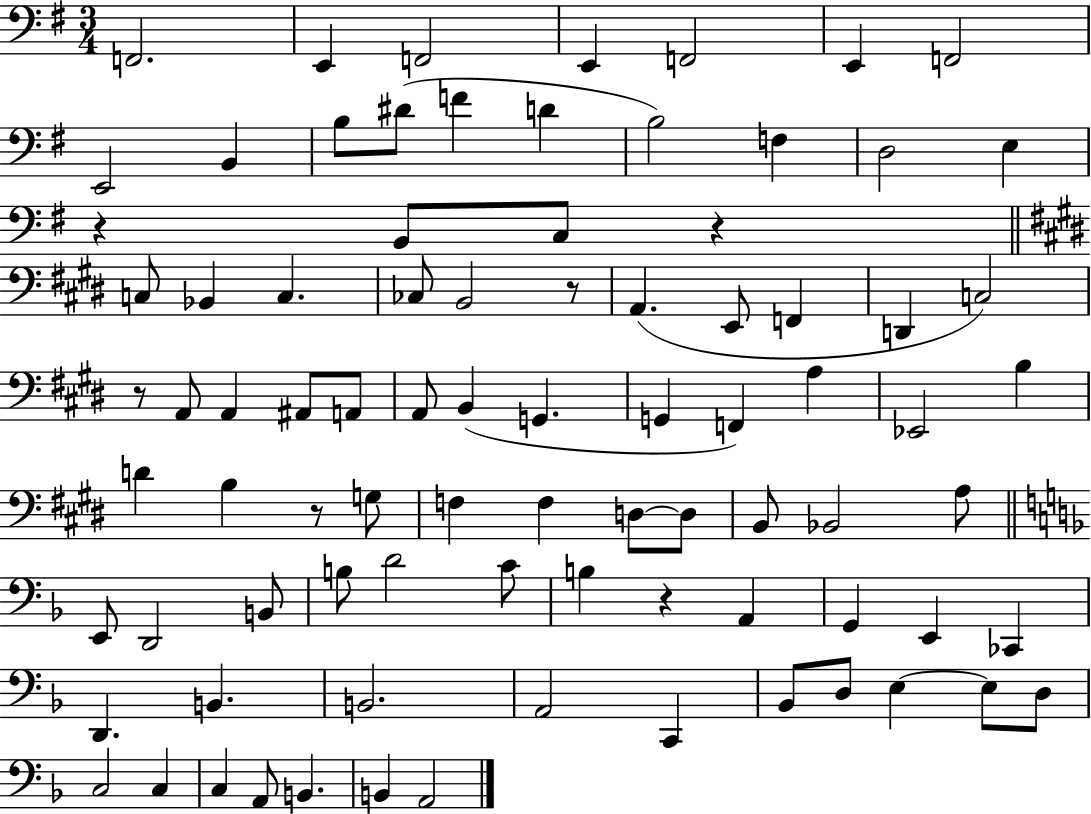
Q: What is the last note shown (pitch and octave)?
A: A2